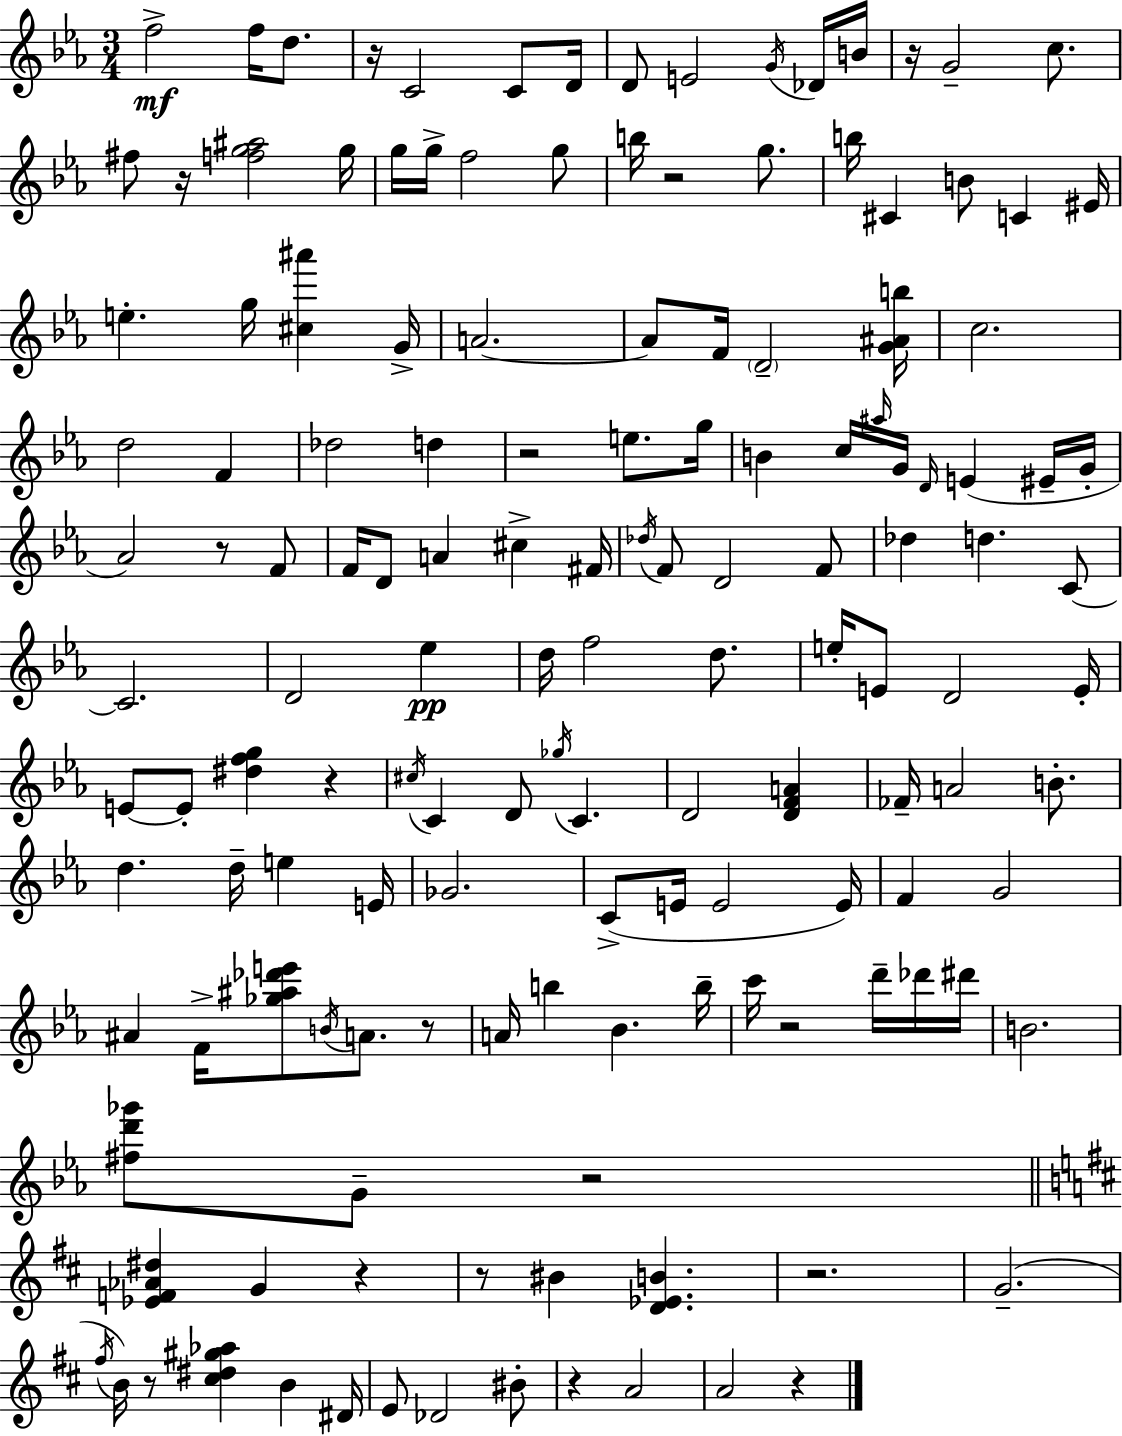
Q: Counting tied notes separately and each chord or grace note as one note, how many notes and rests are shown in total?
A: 146